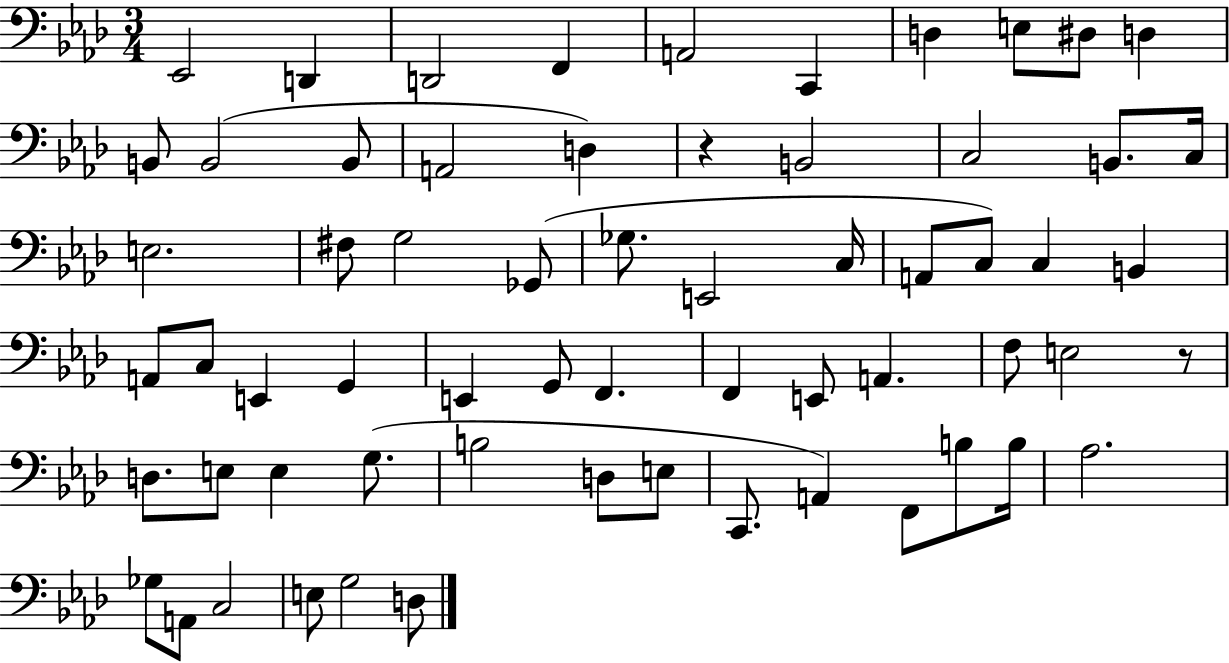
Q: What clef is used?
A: bass